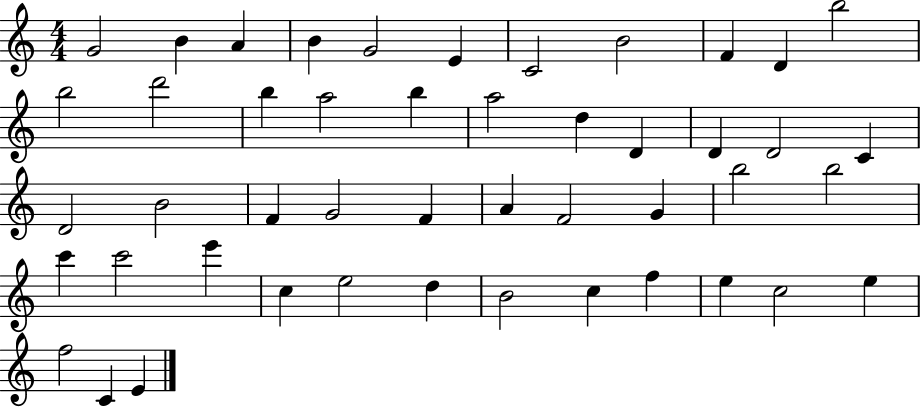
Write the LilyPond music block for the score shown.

{
  \clef treble
  \numericTimeSignature
  \time 4/4
  \key c \major
  g'2 b'4 a'4 | b'4 g'2 e'4 | c'2 b'2 | f'4 d'4 b''2 | \break b''2 d'''2 | b''4 a''2 b''4 | a''2 d''4 d'4 | d'4 d'2 c'4 | \break d'2 b'2 | f'4 g'2 f'4 | a'4 f'2 g'4 | b''2 b''2 | \break c'''4 c'''2 e'''4 | c''4 e''2 d''4 | b'2 c''4 f''4 | e''4 c''2 e''4 | \break f''2 c'4 e'4 | \bar "|."
}